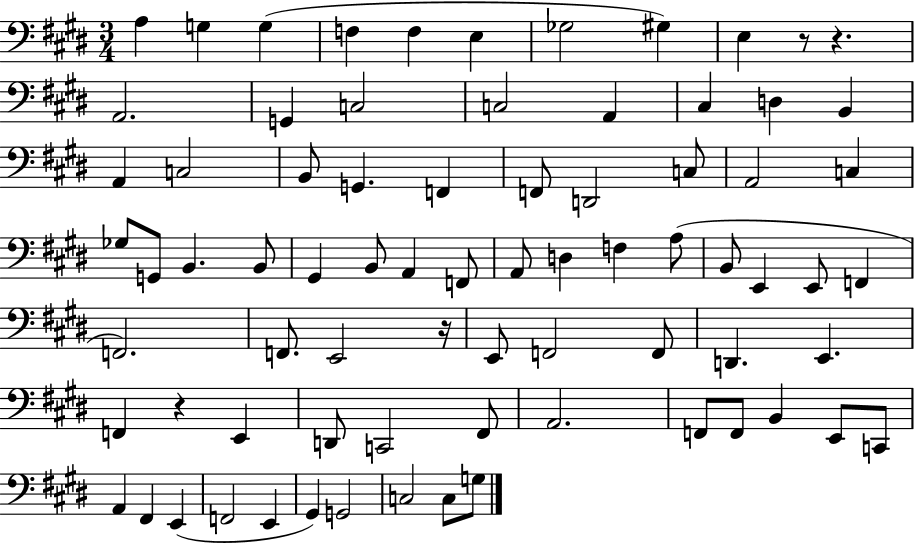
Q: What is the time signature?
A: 3/4